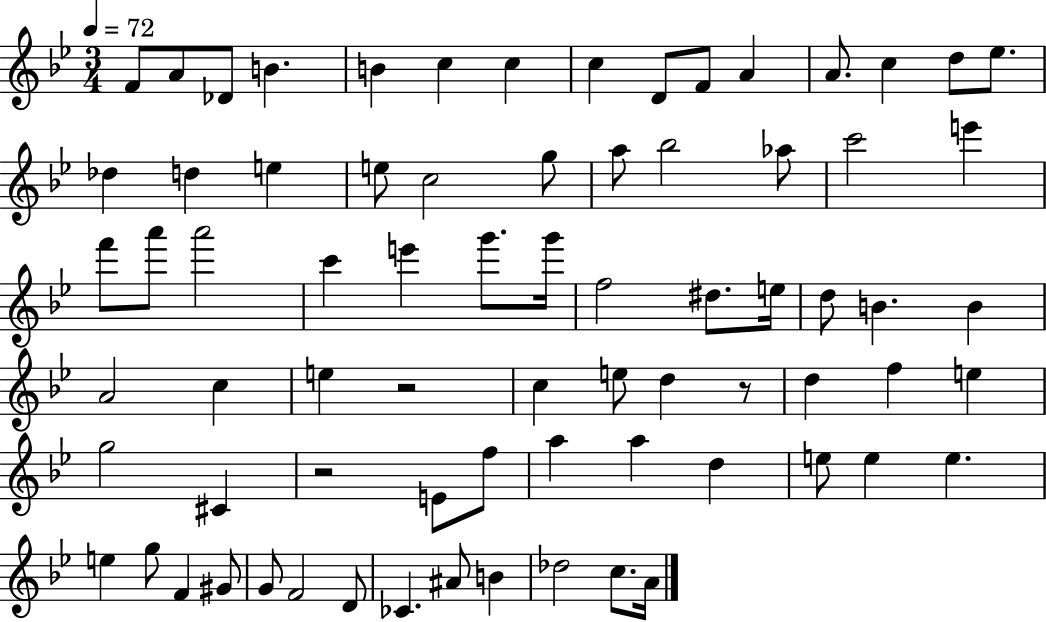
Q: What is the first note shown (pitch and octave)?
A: F4